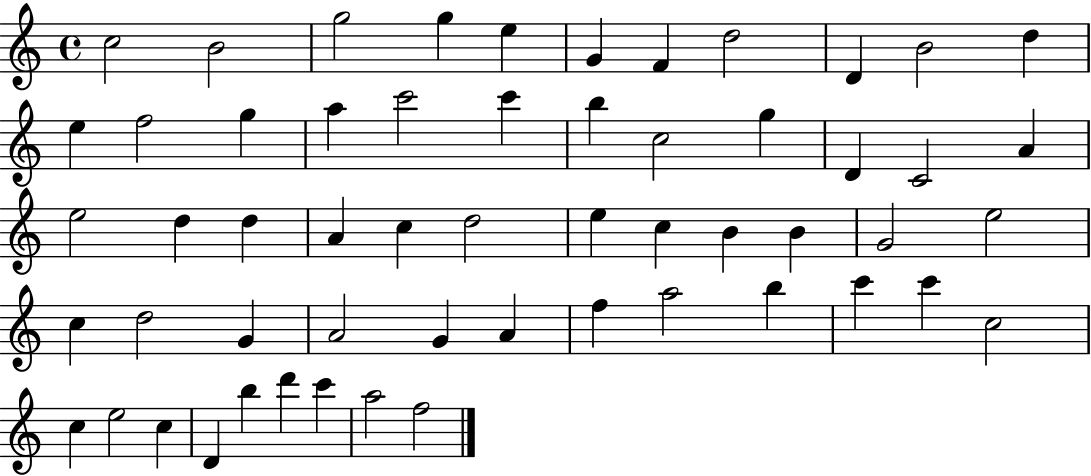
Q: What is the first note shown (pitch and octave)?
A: C5